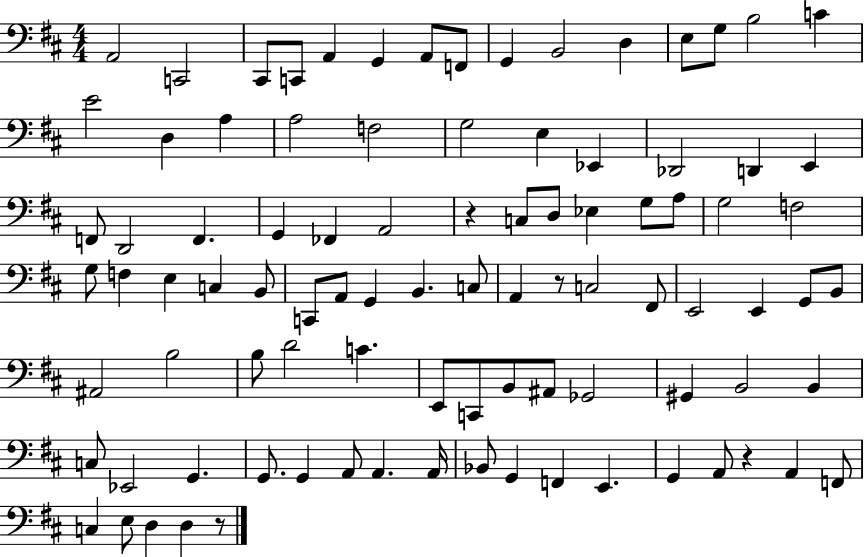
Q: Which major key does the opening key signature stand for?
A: D major